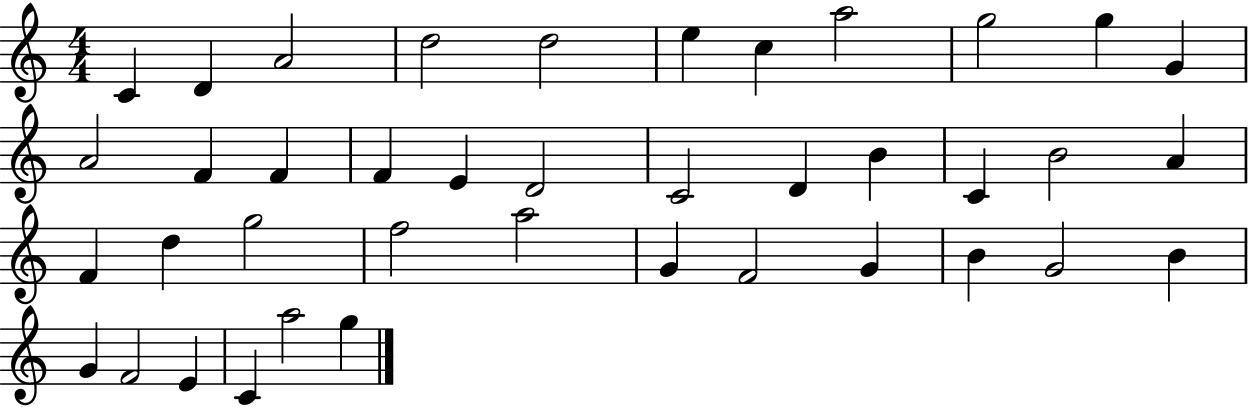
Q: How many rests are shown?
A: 0